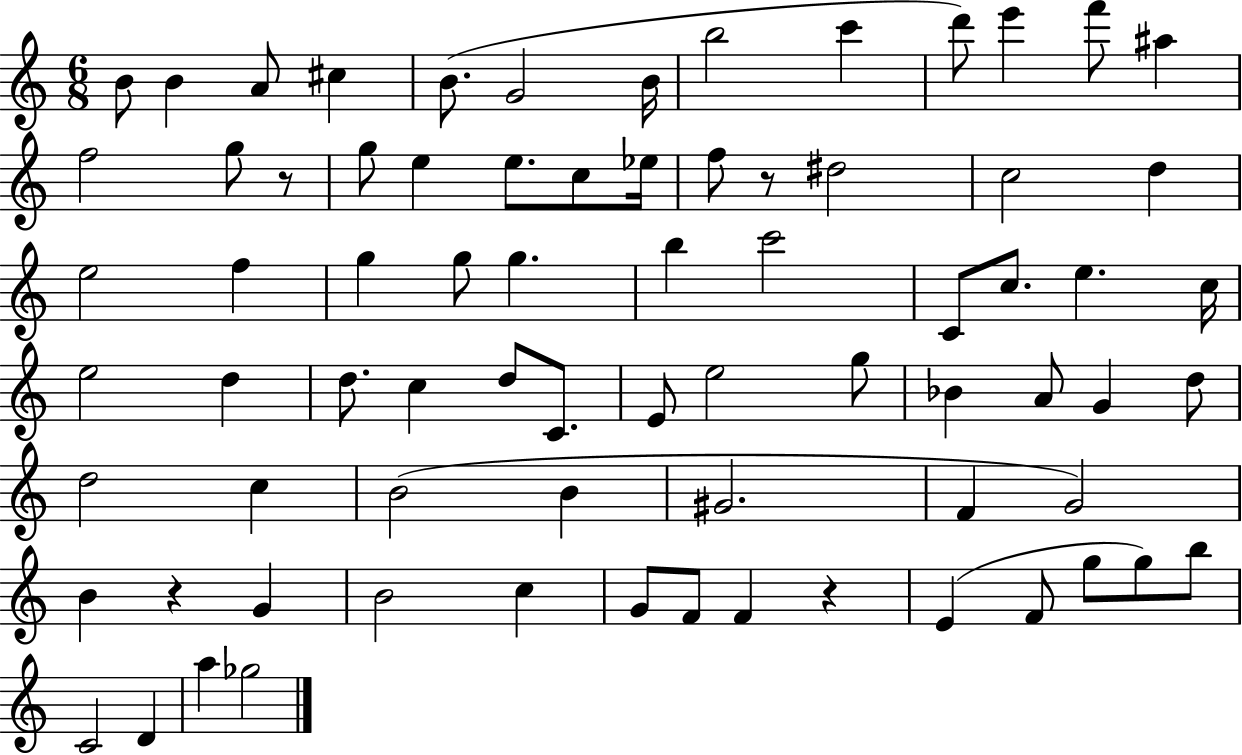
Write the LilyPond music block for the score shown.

{
  \clef treble
  \numericTimeSignature
  \time 6/8
  \key c \major
  b'8 b'4 a'8 cis''4 | b'8.( g'2 b'16 | b''2 c'''4 | d'''8) e'''4 f'''8 ais''4 | \break f''2 g''8 r8 | g''8 e''4 e''8. c''8 ees''16 | f''8 r8 dis''2 | c''2 d''4 | \break e''2 f''4 | g''4 g''8 g''4. | b''4 c'''2 | c'8 c''8. e''4. c''16 | \break e''2 d''4 | d''8. c''4 d''8 c'8. | e'8 e''2 g''8 | bes'4 a'8 g'4 d''8 | \break d''2 c''4 | b'2( b'4 | gis'2. | f'4 g'2) | \break b'4 r4 g'4 | b'2 c''4 | g'8 f'8 f'4 r4 | e'4( f'8 g''8 g''8) b''8 | \break c'2 d'4 | a''4 ges''2 | \bar "|."
}